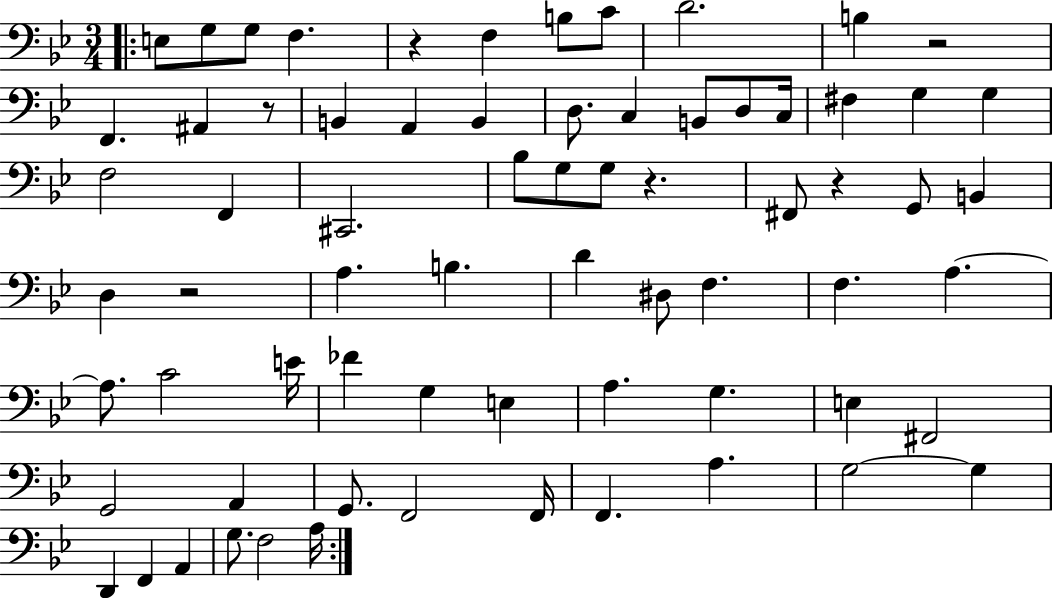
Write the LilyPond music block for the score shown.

{
  \clef bass
  \numericTimeSignature
  \time 3/4
  \key bes \major
  \repeat volta 2 { \bar ".|:" e8 g8 g8 f4. | r4 f4 b8 c'8 | d'2. | b4 r2 | \break f,4. ais,4 r8 | b,4 a,4 b,4 | d8. c4 b,8 d8 c16 | fis4 g4 g4 | \break f2 f,4 | cis,2. | bes8 g8 g8 r4. | fis,8 r4 g,8 b,4 | \break d4 r2 | a4. b4. | d'4 dis8 f4. | f4. a4.~ | \break a8. c'2 e'16 | fes'4 g4 e4 | a4. g4. | e4 fis,2 | \break g,2 a,4 | g,8. f,2 f,16 | f,4. a4. | g2~ g4 | \break d,4 f,4 a,4 | g8. f2 a16 | }
}